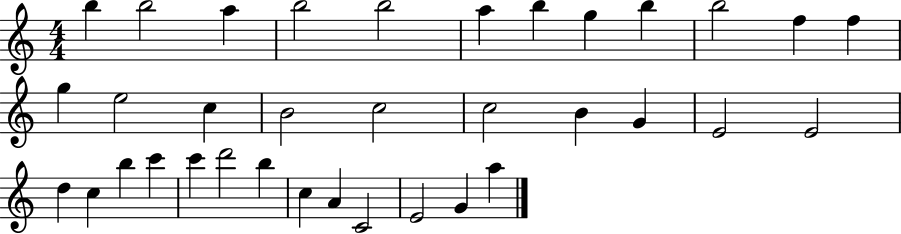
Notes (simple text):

B5/q B5/h A5/q B5/h B5/h A5/q B5/q G5/q B5/q B5/h F5/q F5/q G5/q E5/h C5/q B4/h C5/h C5/h B4/q G4/q E4/h E4/h D5/q C5/q B5/q C6/q C6/q D6/h B5/q C5/q A4/q C4/h E4/h G4/q A5/q